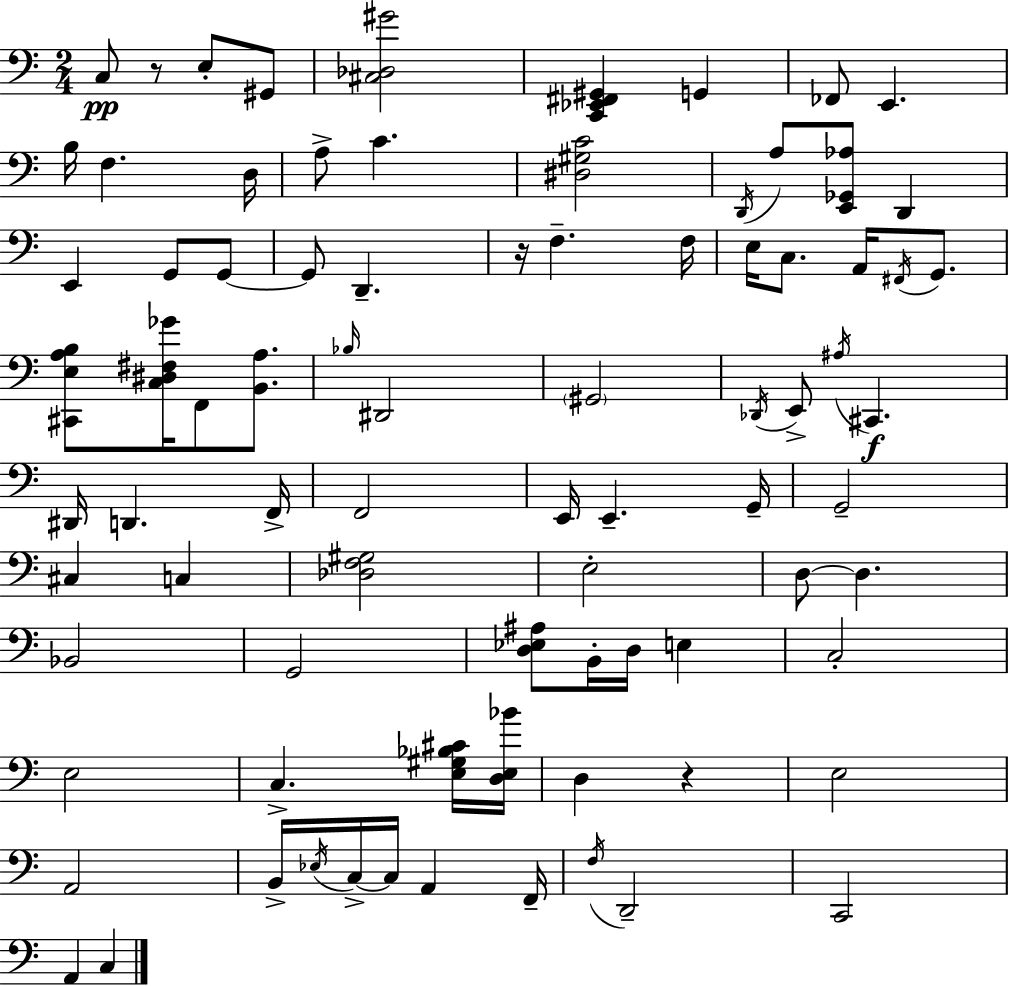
X:1
T:
M:2/4
L:1/8
K:C clef=bass
!pp!C, z .E, ^G,, | [^C,_D,^G]4 | [C,,_E,,^F,,^G,,]2 =G,,2 | _F,, E,,3 |
B,/2 F,3 D,/2 | !accent!A, C3 | [^D,^G,C]4 | {/D,,/2} A, [E,,_G,,_A,] D,,2 |
E,,2 G,, G,,- | G,, !tenuto!D,,3 | z/2 !tenuto!F,3 F,/2 | E,/2 C,3/2 A,,/2 {/^F,,/2} G,,3/2 |
[^C,,E,A,B,] [=C,^D,^F,_G]/2 =F,, [B,,A,]3/2 | {_B,/2} ^D,,4 | ^G,,4 | {/_D,,/2} !accent!E,, {/^A,/2} !f!^C,,3 |
^D,,/2 =D,,3 !accent!F,,/2 | F,,4 | E,,/2 !tenuto!E,,3 !tenuto!G,,/2 | !tenuto!G,,4 |
^C,2 =C,2 | [_D,F,^G,]4 | .E,4 | D,- D,3 |
_B,,4 | G,,4 | [D,_E,^A,] .B,,/2 D,/2 =E,2 | .C,4 |
E,4 | !accent!C,3 [E,^G,_B,^C]/2 [D,E,_B]/2 | D,2 z2 | E,4 |
A,,4 | !accent!B,,/2 {/_E,/2} !accent!C,/2- C,/2 A,,2 !tenuto!F,,/2 | {/F,/2} !tenuto!D,,4 | C,,4 |
A,,2 C,2 |]